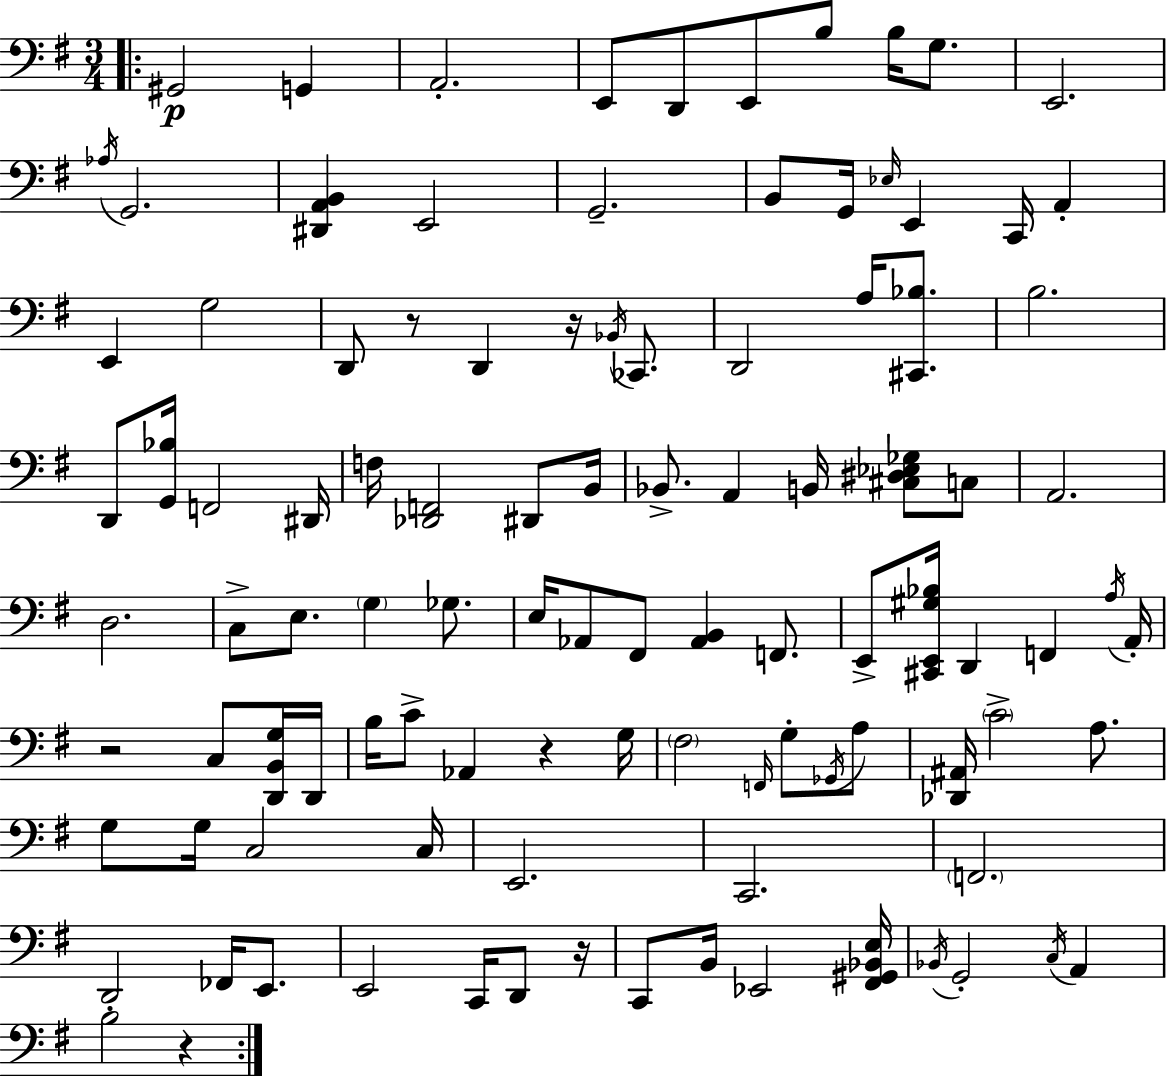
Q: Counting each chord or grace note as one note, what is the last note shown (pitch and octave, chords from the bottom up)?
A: B3